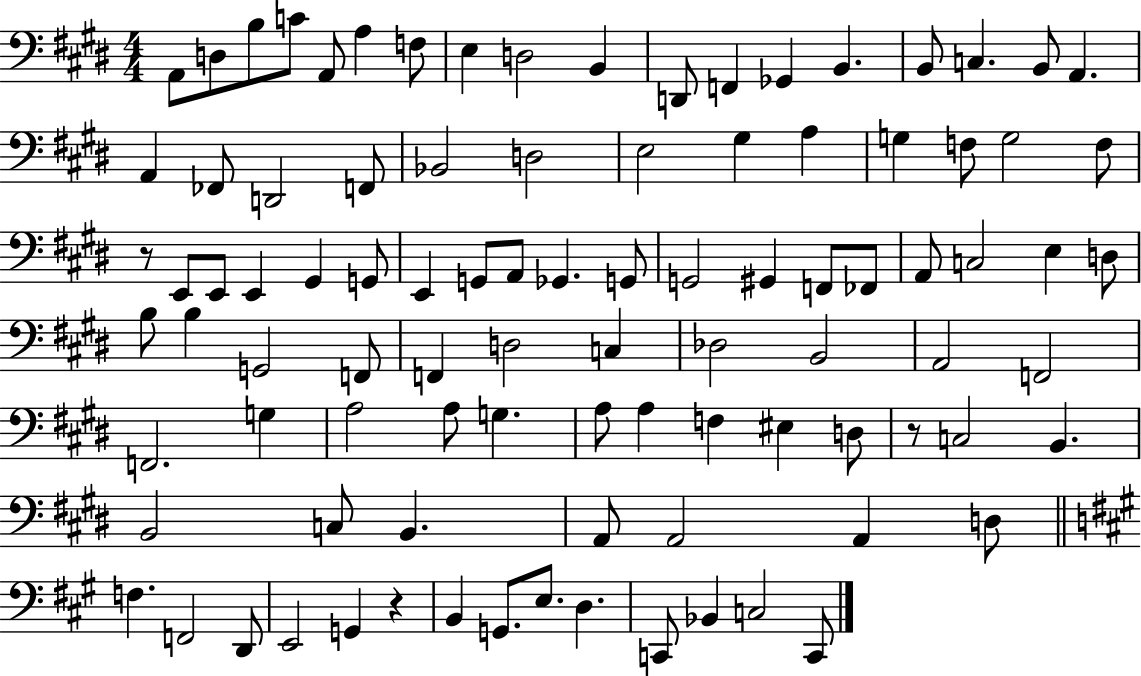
A2/e D3/e B3/e C4/e A2/e A3/q F3/e E3/q D3/h B2/q D2/e F2/q Gb2/q B2/q. B2/e C3/q. B2/e A2/q. A2/q Fb2/e D2/h F2/e Bb2/h D3/h E3/h G#3/q A3/q G3/q F3/e G3/h F3/e R/e E2/e E2/e E2/q G#2/q G2/e E2/q G2/e A2/e Gb2/q. G2/e G2/h G#2/q F2/e Fb2/e A2/e C3/h E3/q D3/e B3/e B3/q G2/h F2/e F2/q D3/h C3/q Db3/h B2/h A2/h F2/h F2/h. G3/q A3/h A3/e G3/q. A3/e A3/q F3/q E#3/q D3/e R/e C3/h B2/q. B2/h C3/e B2/q. A2/e A2/h A2/q D3/e F3/q. F2/h D2/e E2/h G2/q R/q B2/q G2/e. E3/e. D3/q. C2/e Bb2/q C3/h C2/e